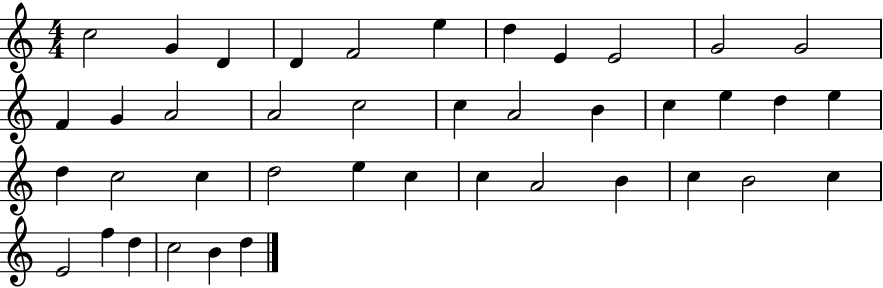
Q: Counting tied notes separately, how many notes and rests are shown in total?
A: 41